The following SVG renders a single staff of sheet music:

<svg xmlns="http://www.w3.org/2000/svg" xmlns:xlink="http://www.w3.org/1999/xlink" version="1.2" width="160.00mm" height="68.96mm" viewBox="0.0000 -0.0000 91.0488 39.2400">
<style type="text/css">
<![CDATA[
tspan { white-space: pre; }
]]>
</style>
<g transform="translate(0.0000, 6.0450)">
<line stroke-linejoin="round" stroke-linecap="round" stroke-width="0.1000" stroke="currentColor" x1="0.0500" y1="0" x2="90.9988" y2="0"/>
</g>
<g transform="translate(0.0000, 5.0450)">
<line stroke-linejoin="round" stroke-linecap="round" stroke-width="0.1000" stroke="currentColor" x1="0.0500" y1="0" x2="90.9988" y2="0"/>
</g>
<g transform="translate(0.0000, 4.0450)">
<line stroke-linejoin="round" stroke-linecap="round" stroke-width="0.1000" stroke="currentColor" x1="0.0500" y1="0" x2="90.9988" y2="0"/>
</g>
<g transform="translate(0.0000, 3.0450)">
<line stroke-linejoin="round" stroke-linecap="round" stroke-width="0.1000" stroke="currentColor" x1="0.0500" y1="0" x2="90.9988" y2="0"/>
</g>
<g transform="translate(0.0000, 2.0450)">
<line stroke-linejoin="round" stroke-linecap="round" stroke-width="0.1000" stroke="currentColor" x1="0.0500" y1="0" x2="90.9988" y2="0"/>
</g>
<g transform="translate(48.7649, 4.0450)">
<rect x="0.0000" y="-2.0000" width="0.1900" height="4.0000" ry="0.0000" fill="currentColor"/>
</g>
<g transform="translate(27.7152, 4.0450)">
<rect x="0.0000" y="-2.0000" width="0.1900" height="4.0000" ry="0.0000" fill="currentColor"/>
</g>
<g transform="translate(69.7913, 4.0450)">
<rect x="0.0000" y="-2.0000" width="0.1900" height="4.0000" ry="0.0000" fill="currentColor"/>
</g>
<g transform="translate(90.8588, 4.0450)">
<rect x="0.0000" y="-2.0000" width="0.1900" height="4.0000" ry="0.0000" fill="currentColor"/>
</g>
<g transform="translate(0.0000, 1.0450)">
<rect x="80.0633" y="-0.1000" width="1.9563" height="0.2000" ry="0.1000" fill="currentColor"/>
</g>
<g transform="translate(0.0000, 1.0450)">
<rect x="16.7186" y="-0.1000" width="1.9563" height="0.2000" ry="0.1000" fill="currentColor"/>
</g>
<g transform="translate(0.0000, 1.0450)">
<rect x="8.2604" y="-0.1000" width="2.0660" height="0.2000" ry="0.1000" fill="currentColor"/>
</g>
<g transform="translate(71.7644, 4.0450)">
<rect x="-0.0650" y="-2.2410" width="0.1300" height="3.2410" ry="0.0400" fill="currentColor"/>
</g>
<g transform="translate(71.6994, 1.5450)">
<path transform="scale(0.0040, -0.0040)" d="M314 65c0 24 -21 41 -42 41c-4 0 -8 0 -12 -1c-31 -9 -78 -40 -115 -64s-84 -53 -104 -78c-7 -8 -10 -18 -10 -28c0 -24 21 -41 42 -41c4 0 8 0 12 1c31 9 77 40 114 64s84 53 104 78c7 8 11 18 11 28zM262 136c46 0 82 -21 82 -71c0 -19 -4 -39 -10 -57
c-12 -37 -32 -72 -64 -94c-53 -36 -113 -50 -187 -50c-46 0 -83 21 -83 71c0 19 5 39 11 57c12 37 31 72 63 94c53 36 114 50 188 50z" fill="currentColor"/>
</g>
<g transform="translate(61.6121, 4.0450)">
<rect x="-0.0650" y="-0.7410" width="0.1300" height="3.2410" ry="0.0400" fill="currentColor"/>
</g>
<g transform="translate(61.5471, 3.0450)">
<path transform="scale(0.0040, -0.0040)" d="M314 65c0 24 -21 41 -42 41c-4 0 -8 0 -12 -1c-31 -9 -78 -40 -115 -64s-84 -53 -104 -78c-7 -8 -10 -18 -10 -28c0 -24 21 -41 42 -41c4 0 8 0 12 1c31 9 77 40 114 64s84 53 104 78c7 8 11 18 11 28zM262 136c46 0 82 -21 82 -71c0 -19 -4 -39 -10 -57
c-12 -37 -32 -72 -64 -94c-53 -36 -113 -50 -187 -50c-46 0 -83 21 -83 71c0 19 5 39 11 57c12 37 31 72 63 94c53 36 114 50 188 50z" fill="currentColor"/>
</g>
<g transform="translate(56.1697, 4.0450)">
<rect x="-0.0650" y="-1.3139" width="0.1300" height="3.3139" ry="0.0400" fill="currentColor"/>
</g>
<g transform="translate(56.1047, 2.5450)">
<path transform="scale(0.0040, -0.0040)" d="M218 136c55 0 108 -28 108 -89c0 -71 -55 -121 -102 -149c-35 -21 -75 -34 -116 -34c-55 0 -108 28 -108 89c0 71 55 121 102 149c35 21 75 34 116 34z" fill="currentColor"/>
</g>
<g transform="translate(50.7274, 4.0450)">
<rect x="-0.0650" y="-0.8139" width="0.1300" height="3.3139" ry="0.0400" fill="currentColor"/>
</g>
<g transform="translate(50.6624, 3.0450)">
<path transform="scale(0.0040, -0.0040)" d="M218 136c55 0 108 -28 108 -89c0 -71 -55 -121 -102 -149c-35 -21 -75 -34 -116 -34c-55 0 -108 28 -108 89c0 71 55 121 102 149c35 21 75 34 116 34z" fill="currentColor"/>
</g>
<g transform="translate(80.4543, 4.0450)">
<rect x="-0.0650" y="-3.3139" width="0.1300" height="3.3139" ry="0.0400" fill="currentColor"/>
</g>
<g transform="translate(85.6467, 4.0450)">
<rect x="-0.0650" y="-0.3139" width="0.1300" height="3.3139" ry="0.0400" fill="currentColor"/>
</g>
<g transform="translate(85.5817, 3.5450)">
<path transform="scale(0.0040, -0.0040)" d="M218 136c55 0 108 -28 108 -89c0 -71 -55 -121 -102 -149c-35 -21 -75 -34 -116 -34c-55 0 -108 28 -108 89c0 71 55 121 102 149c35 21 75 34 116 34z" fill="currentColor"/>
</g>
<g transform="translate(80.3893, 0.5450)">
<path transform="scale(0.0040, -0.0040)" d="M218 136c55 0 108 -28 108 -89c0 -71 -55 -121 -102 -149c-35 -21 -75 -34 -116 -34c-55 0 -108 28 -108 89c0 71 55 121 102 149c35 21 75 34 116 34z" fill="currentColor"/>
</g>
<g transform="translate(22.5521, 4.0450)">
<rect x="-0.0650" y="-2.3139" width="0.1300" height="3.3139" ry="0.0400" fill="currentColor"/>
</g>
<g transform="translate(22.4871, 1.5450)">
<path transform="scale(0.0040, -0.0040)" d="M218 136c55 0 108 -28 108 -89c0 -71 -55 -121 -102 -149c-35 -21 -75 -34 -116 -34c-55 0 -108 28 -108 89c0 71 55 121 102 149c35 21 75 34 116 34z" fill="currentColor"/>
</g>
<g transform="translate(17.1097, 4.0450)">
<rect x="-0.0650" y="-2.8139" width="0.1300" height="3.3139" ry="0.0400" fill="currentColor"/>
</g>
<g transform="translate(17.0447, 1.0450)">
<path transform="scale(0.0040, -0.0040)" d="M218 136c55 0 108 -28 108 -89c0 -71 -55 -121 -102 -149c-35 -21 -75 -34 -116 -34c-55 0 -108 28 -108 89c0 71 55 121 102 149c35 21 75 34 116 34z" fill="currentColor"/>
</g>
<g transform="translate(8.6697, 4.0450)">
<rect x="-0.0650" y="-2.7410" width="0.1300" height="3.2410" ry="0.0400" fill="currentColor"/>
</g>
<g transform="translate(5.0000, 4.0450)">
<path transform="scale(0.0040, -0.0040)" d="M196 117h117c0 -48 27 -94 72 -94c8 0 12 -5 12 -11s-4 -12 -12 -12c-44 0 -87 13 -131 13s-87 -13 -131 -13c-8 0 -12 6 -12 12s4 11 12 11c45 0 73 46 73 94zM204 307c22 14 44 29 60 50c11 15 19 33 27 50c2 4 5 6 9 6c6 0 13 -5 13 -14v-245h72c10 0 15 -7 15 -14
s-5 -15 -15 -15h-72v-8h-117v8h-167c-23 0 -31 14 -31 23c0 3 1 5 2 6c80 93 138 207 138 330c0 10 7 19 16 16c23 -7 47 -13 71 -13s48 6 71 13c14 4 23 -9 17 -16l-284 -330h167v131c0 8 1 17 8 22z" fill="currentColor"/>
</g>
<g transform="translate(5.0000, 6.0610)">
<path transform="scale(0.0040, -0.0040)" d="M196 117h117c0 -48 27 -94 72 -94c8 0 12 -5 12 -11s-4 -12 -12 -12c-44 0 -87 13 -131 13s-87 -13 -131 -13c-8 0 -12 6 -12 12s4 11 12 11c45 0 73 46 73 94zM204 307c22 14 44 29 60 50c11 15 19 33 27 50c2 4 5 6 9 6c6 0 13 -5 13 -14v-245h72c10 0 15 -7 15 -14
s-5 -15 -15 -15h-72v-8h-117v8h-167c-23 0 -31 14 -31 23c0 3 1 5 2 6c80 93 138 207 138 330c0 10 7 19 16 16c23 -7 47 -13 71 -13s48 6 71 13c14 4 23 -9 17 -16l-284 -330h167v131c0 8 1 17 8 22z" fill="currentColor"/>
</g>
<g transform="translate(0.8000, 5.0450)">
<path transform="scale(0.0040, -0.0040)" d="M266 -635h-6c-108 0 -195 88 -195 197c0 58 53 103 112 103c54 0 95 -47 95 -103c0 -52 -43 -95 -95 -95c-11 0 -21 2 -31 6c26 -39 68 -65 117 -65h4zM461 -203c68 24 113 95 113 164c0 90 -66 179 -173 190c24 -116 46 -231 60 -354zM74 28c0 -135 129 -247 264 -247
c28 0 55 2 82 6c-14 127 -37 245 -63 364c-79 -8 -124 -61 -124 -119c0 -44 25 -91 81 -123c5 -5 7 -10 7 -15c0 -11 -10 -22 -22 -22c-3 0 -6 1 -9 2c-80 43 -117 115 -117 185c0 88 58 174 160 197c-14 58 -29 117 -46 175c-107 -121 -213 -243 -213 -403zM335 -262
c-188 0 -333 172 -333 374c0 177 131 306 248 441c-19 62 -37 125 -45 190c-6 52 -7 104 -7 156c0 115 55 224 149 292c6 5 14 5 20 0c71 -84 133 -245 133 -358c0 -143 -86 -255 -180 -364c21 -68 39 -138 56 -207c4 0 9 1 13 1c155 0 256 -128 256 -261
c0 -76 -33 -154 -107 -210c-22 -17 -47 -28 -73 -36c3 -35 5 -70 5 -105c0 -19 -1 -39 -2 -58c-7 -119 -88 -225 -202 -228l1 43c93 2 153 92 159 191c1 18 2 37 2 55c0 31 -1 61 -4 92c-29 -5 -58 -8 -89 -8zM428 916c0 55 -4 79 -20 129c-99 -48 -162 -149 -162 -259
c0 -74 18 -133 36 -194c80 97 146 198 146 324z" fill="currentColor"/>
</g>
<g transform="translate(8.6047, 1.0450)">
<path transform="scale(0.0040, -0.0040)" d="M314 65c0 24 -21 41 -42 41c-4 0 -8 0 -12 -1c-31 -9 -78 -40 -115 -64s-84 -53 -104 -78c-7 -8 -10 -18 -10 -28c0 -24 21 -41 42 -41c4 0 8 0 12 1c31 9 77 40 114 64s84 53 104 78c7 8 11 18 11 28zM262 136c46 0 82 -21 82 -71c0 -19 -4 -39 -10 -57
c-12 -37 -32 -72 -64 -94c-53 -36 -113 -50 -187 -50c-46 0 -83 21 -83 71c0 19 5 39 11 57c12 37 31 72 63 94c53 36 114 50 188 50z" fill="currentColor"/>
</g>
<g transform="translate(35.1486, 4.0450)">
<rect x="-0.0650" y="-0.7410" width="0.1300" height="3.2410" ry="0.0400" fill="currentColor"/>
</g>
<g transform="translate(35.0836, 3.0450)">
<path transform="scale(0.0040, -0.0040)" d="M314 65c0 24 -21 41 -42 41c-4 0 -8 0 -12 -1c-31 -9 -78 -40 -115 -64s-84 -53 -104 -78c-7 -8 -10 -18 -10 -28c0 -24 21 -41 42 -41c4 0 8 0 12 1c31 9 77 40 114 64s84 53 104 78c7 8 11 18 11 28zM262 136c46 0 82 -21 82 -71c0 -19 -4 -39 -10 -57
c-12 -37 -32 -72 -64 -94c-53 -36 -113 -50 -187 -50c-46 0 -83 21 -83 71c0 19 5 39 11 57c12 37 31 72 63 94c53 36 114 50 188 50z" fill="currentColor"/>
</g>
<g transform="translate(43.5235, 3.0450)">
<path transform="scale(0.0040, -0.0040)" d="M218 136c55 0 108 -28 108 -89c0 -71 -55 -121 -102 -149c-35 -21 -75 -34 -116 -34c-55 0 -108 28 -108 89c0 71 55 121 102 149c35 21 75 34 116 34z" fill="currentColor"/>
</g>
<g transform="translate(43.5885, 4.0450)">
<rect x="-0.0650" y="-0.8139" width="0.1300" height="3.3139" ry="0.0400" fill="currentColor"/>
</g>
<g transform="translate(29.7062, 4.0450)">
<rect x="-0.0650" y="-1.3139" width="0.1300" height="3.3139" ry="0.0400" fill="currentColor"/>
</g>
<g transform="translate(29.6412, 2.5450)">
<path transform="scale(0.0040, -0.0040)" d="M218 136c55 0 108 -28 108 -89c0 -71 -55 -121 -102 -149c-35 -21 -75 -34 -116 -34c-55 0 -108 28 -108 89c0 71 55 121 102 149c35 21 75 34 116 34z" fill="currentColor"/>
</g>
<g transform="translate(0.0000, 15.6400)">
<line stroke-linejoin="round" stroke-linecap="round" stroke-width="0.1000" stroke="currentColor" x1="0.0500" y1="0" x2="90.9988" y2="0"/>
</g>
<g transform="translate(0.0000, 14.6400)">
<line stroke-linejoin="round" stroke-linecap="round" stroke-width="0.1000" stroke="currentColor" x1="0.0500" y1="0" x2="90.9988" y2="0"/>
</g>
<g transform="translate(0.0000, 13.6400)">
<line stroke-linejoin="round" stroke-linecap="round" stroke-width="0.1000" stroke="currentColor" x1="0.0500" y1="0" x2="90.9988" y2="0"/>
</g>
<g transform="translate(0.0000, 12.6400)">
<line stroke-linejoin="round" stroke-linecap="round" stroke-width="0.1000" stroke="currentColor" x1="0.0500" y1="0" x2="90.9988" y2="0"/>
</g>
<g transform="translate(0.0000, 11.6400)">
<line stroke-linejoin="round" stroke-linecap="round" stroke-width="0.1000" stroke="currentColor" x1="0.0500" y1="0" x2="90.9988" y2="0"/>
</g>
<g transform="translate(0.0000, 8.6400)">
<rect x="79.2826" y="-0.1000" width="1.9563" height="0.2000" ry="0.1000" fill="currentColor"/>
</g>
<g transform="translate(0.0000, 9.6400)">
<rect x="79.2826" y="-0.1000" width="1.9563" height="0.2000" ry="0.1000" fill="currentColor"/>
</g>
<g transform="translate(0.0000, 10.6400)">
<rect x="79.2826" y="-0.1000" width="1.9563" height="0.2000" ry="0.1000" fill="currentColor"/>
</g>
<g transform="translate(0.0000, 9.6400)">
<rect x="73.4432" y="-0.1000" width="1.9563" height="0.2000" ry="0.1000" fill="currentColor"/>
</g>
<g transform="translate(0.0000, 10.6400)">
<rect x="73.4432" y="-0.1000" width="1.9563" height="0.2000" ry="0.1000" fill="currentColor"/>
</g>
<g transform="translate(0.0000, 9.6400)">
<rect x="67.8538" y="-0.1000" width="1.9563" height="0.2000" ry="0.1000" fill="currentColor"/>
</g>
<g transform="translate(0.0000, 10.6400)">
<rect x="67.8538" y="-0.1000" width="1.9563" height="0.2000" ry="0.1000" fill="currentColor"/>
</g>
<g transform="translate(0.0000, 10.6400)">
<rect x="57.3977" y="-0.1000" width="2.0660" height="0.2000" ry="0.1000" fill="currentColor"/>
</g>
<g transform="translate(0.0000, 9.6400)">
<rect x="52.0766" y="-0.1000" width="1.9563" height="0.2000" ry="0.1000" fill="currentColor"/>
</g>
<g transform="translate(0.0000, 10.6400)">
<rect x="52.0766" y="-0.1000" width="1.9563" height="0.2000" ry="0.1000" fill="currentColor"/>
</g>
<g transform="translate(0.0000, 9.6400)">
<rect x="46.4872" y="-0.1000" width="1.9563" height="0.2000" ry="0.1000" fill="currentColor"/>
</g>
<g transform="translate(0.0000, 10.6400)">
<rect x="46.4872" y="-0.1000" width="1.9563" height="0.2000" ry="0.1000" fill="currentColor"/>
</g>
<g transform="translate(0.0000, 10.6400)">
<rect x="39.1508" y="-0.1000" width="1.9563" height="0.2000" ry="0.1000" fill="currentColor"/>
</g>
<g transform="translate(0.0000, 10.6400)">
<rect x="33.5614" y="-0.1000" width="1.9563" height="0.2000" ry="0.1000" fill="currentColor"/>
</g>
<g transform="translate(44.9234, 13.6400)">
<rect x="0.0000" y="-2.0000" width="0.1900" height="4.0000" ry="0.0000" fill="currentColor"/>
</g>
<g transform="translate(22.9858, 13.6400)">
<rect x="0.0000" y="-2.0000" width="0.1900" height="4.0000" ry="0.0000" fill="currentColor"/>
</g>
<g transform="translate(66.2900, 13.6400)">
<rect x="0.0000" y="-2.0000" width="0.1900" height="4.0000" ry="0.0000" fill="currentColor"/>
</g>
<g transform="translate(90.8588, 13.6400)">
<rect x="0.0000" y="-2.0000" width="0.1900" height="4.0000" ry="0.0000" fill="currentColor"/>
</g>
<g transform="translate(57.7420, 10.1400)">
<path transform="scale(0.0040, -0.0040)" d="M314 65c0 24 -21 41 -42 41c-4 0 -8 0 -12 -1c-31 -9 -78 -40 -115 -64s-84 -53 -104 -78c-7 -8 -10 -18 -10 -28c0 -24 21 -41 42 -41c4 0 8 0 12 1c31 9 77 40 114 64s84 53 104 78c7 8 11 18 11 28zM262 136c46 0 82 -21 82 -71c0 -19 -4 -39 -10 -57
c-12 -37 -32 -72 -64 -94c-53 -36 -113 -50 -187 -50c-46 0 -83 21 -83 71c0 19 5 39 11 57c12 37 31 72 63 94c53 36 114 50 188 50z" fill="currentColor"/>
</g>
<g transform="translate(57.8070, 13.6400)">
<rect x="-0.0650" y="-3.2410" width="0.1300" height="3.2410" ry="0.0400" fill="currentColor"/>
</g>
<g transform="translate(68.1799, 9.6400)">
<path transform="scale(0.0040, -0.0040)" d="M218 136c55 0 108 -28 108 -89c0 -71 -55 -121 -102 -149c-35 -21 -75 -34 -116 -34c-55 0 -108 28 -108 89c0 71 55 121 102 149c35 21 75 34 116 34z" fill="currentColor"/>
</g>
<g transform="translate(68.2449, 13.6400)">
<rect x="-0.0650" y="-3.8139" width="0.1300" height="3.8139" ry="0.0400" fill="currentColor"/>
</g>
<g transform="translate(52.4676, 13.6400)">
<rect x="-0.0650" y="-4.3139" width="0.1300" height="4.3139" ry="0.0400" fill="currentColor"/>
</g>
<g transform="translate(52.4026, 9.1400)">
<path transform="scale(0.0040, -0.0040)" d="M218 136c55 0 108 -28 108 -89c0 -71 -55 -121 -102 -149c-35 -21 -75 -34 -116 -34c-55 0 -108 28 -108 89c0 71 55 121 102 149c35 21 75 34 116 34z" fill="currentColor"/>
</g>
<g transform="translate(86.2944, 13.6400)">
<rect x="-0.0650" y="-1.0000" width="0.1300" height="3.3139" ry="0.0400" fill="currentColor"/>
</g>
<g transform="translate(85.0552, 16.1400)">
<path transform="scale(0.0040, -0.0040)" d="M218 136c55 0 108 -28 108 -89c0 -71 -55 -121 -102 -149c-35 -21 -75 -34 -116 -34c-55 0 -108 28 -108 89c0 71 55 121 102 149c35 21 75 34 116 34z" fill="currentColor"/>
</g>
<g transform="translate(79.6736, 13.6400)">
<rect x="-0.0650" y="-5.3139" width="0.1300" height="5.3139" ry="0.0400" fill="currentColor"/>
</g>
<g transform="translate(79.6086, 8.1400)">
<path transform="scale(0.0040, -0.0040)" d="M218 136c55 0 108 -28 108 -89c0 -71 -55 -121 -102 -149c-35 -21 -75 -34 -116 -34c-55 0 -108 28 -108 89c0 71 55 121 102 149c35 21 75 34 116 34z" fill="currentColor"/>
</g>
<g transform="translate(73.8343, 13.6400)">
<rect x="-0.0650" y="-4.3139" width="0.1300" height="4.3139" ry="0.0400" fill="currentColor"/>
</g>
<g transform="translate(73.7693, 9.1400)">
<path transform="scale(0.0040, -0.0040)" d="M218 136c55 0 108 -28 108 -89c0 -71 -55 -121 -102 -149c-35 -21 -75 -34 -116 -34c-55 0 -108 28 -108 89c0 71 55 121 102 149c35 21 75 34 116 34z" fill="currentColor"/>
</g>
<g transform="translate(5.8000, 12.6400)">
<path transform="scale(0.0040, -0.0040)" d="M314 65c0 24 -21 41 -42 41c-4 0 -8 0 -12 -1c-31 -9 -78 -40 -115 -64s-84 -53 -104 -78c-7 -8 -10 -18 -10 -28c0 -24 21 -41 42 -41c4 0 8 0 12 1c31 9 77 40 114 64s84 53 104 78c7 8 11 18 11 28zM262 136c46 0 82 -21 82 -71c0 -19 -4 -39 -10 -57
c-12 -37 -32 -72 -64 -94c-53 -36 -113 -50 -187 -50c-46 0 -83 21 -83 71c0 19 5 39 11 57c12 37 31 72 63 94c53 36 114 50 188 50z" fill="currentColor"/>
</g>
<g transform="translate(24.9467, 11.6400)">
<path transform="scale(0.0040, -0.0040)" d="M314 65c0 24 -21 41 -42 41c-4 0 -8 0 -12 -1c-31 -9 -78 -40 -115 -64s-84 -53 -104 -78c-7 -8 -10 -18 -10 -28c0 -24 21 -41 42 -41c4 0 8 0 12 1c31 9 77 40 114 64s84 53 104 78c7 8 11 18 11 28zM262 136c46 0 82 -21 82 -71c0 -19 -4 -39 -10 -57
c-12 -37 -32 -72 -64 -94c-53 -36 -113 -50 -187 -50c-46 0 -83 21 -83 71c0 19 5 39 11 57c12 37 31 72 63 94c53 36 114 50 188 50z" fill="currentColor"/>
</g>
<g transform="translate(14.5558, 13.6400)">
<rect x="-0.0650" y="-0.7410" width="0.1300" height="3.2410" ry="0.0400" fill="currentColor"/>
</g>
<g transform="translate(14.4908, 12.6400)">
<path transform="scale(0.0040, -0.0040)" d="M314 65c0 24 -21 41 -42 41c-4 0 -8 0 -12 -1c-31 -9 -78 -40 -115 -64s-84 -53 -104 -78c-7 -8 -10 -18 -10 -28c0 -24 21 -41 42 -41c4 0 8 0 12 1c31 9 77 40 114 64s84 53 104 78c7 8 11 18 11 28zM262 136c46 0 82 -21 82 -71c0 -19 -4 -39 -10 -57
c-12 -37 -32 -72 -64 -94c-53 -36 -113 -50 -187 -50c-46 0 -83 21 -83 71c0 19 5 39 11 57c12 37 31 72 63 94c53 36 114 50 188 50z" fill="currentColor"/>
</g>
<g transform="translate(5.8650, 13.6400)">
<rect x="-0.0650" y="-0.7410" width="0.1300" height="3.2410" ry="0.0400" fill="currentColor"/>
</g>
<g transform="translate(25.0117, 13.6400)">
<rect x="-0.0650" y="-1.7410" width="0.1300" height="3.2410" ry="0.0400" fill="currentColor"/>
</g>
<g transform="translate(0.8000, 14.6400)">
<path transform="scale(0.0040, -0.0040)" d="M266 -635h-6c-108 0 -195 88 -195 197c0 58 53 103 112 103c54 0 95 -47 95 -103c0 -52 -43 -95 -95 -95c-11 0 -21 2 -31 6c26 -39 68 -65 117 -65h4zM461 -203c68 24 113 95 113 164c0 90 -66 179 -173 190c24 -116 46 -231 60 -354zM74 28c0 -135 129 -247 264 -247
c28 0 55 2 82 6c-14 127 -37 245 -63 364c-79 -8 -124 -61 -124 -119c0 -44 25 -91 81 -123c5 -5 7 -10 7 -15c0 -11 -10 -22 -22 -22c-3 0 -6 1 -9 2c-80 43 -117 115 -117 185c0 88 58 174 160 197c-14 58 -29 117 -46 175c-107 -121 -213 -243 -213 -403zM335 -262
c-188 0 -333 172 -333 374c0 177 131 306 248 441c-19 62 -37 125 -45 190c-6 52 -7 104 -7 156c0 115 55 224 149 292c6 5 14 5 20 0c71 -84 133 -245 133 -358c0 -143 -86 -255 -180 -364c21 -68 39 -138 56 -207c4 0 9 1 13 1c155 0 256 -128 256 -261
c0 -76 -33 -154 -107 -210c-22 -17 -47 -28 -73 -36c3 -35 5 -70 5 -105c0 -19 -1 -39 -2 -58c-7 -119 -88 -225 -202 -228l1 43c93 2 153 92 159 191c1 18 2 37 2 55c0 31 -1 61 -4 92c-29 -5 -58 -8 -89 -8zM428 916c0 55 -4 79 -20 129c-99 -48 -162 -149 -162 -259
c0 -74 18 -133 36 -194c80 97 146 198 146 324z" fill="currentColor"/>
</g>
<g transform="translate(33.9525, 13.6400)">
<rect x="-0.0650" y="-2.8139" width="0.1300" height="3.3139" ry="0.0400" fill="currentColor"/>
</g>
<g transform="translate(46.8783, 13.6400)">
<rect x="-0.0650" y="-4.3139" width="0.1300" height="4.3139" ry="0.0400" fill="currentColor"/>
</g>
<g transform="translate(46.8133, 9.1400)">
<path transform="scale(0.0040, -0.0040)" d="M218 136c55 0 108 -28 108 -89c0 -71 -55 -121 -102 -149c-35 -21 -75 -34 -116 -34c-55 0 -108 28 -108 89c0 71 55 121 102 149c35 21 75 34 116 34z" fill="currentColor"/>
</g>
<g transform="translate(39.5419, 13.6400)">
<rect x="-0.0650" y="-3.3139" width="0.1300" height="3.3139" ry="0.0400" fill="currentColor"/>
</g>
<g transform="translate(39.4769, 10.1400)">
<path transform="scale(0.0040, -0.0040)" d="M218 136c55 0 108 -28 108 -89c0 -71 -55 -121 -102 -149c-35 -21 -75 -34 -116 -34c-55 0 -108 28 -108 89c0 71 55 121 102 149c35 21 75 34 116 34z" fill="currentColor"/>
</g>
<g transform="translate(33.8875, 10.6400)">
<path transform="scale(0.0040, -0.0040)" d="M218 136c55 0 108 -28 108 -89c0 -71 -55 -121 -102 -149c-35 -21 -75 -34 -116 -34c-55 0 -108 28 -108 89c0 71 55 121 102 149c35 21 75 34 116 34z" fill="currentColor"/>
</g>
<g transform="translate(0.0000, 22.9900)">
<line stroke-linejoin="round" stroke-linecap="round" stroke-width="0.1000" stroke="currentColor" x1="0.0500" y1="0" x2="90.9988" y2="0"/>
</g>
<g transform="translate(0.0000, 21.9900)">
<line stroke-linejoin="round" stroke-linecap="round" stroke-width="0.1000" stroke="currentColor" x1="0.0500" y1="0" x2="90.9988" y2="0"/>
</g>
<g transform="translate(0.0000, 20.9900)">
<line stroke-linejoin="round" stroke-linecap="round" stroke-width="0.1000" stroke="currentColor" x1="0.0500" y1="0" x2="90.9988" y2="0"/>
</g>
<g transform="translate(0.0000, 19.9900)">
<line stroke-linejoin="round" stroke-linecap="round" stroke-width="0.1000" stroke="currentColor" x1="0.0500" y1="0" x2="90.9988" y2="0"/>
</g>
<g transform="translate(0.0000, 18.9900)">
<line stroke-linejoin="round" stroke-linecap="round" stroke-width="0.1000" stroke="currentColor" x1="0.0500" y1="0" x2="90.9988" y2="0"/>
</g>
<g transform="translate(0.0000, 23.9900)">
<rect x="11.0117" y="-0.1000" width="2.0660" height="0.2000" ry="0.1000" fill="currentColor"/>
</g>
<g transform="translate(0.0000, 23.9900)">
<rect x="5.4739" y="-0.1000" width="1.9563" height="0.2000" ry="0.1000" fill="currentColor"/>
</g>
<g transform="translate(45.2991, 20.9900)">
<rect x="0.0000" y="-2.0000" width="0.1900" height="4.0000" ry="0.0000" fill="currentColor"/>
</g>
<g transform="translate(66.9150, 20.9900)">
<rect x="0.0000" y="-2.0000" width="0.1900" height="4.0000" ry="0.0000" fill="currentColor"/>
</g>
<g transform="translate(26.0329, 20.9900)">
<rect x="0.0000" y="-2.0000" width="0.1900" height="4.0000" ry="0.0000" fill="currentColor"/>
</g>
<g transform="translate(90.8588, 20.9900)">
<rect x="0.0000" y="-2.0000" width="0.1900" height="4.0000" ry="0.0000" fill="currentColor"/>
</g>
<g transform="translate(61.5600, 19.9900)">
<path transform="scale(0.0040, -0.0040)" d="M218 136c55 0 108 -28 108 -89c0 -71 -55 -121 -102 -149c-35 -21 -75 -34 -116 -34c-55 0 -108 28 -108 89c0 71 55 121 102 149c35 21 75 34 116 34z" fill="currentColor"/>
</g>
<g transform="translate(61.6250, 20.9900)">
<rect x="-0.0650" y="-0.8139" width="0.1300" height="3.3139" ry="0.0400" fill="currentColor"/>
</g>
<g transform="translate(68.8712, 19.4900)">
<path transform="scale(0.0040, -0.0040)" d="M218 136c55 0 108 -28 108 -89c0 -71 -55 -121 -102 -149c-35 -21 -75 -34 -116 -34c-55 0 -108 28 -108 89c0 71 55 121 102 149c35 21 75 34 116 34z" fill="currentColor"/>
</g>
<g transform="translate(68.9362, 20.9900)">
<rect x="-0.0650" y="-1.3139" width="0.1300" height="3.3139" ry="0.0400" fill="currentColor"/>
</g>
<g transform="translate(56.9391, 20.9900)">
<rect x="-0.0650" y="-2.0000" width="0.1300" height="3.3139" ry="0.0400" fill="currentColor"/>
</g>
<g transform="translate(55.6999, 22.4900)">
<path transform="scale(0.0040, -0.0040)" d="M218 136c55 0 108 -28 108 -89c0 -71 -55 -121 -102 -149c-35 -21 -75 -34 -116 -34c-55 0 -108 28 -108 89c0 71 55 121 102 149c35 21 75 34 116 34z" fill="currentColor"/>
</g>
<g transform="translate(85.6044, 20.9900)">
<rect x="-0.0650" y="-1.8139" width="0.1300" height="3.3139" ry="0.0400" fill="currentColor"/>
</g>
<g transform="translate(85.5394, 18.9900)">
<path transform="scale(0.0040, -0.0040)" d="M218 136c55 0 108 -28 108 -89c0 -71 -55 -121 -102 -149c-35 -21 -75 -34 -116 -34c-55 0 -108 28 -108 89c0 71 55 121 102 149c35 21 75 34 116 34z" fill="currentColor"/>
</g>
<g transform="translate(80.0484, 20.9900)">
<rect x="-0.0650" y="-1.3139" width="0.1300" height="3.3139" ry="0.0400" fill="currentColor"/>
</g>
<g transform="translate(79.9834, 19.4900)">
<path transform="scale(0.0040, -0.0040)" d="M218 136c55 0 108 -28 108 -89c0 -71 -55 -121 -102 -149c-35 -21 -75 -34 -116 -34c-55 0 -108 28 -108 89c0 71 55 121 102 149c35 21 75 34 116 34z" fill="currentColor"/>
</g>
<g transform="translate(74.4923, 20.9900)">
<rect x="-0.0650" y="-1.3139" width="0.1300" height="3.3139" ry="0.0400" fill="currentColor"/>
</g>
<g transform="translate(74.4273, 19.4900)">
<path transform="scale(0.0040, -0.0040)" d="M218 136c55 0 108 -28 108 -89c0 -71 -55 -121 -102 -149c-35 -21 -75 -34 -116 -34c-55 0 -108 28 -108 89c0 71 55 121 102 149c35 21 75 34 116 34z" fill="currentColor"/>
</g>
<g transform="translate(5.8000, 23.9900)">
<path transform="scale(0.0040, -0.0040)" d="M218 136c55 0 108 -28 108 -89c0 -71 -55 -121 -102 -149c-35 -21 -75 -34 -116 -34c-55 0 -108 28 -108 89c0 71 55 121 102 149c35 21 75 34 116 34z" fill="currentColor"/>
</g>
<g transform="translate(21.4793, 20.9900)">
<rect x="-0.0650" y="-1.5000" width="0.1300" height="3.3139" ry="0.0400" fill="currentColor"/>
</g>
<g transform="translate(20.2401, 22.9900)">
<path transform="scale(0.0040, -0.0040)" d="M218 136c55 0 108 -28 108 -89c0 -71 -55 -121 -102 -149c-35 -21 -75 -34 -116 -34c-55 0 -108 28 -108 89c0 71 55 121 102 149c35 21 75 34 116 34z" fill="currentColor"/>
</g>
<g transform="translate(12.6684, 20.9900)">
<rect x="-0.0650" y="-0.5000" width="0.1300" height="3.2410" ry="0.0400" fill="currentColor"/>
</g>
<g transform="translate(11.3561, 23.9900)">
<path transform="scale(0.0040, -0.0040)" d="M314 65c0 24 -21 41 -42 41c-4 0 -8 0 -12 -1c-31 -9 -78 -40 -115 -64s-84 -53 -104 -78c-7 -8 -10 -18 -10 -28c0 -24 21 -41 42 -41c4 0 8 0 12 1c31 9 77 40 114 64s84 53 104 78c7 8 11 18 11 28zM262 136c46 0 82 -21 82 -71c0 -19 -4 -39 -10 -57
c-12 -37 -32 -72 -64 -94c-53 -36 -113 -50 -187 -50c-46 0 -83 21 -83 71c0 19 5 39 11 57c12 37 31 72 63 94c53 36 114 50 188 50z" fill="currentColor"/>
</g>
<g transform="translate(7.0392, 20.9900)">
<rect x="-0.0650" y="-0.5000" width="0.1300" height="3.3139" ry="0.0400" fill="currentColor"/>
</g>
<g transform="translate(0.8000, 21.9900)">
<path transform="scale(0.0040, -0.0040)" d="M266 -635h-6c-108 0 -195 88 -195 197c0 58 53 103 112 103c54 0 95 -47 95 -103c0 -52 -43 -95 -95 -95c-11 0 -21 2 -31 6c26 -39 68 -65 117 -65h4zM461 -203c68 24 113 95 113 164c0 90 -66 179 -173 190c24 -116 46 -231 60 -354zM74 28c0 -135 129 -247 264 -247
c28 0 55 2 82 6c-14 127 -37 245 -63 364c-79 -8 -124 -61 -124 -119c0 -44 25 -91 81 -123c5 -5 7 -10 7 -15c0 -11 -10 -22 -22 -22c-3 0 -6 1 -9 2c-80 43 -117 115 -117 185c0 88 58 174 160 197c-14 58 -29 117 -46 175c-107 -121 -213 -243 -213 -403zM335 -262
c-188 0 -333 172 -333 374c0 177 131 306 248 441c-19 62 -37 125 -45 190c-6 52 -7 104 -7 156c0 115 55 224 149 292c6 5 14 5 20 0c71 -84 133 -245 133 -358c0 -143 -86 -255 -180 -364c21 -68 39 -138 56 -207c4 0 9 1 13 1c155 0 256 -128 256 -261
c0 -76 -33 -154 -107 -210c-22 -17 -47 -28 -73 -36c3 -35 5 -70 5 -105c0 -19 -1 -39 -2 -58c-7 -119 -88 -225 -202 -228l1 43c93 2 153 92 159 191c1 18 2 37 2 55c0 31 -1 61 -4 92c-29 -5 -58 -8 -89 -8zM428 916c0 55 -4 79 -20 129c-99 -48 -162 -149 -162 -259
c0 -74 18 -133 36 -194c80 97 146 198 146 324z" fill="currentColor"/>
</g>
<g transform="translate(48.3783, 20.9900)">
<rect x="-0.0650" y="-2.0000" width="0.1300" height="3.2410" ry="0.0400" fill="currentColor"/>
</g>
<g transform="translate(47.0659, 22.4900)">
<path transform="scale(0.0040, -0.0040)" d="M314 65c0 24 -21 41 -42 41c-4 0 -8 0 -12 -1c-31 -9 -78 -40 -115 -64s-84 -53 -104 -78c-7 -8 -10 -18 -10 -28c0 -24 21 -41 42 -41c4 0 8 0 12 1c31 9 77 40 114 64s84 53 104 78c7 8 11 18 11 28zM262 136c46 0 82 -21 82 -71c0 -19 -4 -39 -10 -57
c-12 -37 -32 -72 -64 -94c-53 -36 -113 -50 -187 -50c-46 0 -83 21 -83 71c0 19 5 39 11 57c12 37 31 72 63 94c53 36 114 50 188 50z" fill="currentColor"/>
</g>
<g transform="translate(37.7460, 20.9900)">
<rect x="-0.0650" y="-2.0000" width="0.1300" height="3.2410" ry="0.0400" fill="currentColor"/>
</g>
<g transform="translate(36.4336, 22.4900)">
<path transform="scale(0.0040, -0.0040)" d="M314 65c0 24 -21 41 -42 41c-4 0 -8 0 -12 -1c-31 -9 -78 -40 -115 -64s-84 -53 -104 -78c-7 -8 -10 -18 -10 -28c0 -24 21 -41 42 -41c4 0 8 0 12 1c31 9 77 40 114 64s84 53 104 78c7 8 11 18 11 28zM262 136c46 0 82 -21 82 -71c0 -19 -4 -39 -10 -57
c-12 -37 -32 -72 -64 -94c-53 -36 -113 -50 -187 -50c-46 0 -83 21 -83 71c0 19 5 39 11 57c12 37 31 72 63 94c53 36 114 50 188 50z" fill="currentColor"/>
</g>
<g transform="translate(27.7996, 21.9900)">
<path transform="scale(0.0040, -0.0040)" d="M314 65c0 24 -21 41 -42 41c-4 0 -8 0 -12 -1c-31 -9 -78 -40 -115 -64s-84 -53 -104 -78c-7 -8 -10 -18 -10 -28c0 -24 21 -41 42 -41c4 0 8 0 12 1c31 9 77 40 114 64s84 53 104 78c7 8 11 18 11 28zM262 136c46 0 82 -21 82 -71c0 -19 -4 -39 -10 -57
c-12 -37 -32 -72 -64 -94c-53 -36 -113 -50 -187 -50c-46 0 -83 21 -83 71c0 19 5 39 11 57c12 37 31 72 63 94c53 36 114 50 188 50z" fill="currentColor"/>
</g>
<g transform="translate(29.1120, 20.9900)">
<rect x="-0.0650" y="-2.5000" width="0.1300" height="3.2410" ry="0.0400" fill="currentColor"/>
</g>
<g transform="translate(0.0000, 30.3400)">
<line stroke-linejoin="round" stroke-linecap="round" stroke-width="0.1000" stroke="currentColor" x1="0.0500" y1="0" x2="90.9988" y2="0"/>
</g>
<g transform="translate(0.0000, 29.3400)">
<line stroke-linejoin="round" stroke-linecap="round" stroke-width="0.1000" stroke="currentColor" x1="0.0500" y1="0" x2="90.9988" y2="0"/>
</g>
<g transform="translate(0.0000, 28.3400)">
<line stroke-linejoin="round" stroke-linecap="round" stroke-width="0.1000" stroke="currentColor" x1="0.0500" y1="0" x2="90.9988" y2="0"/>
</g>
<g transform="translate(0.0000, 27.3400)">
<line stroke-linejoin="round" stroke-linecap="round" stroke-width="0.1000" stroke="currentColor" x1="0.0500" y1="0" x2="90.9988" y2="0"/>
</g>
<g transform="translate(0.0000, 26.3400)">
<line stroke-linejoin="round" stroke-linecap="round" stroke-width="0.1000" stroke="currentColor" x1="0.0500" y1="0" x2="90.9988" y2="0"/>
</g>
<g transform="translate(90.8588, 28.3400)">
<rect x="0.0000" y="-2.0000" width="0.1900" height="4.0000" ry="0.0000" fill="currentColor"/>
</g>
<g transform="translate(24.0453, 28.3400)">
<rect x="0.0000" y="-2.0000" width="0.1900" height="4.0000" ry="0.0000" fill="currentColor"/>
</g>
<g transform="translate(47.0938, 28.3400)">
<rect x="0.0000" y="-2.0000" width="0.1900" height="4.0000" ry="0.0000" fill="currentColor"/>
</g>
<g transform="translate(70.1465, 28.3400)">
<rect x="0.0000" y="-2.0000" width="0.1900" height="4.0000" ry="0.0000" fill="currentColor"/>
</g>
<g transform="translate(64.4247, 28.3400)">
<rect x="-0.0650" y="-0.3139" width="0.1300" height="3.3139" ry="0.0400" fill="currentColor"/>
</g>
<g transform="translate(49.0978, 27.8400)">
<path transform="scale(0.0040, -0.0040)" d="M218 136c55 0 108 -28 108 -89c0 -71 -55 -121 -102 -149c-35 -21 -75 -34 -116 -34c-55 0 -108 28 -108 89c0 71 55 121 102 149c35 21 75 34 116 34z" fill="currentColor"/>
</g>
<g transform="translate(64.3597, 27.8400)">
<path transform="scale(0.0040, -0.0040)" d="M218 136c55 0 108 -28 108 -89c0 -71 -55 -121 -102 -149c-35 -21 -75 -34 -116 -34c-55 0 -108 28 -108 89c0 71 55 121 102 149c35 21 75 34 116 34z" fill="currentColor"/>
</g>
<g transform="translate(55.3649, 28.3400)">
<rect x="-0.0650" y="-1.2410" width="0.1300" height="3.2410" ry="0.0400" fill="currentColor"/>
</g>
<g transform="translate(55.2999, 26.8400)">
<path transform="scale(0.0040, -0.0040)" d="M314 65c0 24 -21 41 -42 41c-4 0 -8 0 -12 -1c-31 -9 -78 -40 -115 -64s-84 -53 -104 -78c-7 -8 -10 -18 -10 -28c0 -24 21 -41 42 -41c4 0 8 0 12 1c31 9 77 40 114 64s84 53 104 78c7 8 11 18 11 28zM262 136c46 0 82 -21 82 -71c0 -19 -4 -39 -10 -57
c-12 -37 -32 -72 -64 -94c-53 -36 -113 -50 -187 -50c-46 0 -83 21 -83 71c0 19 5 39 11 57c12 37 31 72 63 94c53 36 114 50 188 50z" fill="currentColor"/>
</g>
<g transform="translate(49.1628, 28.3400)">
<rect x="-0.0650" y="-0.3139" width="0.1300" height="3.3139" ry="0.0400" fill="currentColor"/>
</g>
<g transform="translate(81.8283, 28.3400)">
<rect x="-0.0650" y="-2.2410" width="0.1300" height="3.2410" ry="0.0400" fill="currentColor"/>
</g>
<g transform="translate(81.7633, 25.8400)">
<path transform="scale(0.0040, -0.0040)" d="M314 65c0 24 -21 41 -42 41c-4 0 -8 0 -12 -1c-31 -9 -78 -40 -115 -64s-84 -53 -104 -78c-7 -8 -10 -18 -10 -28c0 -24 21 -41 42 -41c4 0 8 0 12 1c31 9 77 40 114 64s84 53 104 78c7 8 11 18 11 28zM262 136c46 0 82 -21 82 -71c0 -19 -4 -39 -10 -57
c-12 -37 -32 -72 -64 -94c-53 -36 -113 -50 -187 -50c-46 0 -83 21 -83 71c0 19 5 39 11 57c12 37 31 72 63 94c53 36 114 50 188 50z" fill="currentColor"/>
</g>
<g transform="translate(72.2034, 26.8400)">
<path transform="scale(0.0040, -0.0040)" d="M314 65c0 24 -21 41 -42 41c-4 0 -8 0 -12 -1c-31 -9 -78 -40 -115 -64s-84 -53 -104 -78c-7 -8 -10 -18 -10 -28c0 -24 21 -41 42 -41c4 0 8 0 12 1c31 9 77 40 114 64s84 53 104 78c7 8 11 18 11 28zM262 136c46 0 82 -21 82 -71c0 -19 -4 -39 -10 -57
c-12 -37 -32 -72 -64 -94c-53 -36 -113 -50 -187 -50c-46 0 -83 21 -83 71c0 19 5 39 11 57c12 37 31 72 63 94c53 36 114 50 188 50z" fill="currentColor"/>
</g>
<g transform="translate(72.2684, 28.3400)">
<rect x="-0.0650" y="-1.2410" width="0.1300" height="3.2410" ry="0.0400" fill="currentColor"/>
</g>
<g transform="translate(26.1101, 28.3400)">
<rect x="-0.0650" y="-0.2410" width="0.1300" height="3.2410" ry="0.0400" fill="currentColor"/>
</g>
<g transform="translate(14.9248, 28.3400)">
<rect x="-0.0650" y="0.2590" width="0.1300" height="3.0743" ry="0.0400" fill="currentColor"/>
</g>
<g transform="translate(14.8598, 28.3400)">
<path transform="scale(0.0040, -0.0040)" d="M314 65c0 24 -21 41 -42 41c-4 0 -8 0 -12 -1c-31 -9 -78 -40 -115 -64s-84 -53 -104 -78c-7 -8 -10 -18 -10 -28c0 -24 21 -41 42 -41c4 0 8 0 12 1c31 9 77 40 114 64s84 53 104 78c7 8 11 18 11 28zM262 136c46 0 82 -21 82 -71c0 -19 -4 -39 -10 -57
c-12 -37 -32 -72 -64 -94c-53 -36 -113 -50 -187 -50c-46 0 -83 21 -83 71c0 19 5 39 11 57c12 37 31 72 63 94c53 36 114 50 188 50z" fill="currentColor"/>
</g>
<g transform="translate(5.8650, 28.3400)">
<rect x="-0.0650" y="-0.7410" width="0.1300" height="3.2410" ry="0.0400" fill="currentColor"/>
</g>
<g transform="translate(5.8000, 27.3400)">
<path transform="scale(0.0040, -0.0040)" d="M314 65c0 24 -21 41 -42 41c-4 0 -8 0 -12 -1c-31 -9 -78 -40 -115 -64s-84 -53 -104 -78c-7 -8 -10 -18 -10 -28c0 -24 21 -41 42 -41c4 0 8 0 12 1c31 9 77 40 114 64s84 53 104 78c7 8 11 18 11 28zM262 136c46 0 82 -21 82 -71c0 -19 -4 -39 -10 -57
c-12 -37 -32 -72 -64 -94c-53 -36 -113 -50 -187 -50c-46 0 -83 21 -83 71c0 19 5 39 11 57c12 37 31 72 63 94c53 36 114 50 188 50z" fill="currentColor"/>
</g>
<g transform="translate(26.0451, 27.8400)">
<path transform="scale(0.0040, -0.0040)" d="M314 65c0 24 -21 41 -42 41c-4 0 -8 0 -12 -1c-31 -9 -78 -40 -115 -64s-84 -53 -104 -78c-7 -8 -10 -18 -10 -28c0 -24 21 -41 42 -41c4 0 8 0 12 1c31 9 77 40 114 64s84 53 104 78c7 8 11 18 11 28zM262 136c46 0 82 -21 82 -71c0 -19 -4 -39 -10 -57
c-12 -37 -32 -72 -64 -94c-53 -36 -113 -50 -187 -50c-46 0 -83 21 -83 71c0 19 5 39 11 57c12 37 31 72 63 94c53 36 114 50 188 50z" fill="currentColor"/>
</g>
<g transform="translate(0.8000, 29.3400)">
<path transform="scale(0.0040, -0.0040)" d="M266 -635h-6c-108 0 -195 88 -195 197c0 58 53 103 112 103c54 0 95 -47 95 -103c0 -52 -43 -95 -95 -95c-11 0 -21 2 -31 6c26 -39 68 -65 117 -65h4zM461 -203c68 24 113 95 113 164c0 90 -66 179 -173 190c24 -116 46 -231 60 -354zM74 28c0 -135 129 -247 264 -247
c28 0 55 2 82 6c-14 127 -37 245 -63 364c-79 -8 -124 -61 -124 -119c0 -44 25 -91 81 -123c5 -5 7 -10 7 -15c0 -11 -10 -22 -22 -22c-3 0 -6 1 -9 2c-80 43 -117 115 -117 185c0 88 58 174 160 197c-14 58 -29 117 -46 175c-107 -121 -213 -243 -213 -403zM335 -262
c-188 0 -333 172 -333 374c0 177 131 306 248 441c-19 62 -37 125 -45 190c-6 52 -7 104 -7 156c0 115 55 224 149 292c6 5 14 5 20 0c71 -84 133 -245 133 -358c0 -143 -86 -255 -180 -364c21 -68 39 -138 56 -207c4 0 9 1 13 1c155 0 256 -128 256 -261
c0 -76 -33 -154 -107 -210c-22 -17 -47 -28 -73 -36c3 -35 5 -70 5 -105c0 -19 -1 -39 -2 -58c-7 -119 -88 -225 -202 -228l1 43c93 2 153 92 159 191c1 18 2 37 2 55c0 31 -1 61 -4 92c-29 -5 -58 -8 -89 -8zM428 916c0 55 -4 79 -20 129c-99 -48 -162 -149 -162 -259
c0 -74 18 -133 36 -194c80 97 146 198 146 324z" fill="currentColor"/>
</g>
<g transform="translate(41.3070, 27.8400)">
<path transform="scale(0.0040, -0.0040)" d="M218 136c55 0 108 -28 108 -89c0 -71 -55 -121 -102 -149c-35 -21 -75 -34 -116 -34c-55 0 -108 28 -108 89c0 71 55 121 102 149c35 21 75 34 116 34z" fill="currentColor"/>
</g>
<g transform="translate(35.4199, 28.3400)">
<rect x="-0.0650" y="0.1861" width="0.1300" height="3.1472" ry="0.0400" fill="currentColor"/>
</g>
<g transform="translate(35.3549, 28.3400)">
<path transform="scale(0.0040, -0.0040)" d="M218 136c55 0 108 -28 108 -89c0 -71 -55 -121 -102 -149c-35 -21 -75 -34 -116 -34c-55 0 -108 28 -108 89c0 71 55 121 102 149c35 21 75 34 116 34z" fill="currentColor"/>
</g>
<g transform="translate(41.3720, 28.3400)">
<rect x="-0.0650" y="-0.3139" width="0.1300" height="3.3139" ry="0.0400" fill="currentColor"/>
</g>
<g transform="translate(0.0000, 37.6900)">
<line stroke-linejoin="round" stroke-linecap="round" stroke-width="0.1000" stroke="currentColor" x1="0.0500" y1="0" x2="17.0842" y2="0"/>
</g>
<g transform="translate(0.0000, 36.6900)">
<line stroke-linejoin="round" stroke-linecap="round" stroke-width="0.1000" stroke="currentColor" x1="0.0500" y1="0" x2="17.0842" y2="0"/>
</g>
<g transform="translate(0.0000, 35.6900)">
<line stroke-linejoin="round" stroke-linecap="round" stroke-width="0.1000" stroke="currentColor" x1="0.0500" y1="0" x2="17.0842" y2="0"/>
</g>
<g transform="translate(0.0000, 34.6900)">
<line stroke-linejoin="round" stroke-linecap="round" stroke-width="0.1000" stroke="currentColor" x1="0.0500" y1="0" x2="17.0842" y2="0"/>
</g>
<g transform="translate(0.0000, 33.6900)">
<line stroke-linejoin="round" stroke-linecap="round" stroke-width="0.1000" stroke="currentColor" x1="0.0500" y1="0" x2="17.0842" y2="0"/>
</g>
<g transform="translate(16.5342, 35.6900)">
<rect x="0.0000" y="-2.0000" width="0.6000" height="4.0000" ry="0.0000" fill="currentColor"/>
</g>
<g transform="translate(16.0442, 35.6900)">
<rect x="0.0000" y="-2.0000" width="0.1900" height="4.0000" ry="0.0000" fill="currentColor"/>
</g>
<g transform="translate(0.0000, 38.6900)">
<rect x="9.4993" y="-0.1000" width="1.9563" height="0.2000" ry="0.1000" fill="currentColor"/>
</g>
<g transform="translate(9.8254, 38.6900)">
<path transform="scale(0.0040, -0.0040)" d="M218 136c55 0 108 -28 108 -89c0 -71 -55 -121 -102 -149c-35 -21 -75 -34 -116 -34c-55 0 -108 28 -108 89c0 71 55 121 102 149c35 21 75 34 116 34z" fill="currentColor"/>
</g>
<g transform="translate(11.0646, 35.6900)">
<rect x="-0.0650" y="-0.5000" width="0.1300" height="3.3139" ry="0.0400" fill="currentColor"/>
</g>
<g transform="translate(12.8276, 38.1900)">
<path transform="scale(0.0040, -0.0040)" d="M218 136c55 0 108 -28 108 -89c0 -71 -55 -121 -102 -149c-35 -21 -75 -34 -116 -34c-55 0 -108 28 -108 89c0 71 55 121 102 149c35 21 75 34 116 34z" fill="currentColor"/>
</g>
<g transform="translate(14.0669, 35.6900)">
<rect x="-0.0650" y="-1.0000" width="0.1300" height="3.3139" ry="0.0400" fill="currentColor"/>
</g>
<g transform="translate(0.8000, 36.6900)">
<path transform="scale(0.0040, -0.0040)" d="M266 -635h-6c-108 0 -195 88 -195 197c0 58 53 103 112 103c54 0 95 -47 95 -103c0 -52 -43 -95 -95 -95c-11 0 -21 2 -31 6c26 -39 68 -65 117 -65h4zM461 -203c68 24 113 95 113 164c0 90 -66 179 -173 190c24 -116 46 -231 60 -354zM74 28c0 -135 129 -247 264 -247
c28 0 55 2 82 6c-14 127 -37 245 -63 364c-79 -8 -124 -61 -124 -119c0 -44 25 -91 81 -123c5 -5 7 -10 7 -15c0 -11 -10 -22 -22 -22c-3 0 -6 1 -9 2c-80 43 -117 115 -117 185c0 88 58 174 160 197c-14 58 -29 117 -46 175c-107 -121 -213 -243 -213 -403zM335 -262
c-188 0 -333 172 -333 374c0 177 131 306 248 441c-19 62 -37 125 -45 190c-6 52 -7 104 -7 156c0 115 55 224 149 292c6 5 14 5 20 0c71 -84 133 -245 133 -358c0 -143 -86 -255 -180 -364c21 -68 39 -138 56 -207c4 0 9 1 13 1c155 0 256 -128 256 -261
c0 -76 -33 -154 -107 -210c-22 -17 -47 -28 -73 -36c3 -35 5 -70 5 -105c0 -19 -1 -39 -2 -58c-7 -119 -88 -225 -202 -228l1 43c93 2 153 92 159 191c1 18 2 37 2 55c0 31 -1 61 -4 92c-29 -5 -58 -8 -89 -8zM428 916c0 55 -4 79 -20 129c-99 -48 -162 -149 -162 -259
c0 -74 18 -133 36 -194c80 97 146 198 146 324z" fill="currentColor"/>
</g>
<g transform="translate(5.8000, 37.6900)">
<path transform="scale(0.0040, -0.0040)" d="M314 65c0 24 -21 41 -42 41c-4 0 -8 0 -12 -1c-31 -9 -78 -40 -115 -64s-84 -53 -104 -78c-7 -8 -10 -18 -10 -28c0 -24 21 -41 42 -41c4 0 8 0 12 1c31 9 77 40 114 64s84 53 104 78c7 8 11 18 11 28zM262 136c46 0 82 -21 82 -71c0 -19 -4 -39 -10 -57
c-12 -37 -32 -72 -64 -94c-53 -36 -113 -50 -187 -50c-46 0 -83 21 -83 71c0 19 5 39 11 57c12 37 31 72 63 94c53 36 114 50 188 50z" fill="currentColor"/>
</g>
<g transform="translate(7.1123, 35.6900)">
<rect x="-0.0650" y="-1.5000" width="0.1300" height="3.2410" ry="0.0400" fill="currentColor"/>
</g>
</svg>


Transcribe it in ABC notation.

X:1
T:
M:4/4
L:1/8
K:C
a4 a2 g2 | e2 d4 d2 | d2 e2 d4 | g4 b2 c2 |
d4 d4 | f4 a2 b2 | d'2 d'2 b4 | c'2 d'2 f'2 D2 |
C2 C4 E2 | G4 F4 | F4 F2 d2 | e2 e2 e2 f2 |
d4 B4 | c4 B2 c2 | c2 e4 c2 | e4 g4 |
E4 C2 D2 |]